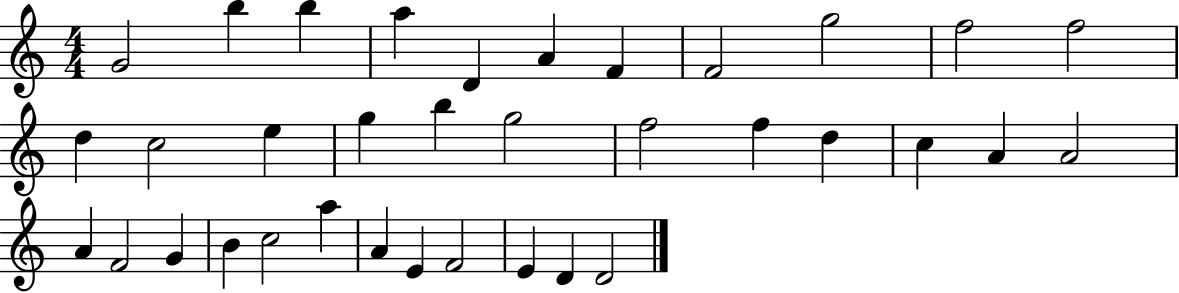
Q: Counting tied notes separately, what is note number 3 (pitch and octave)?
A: B5